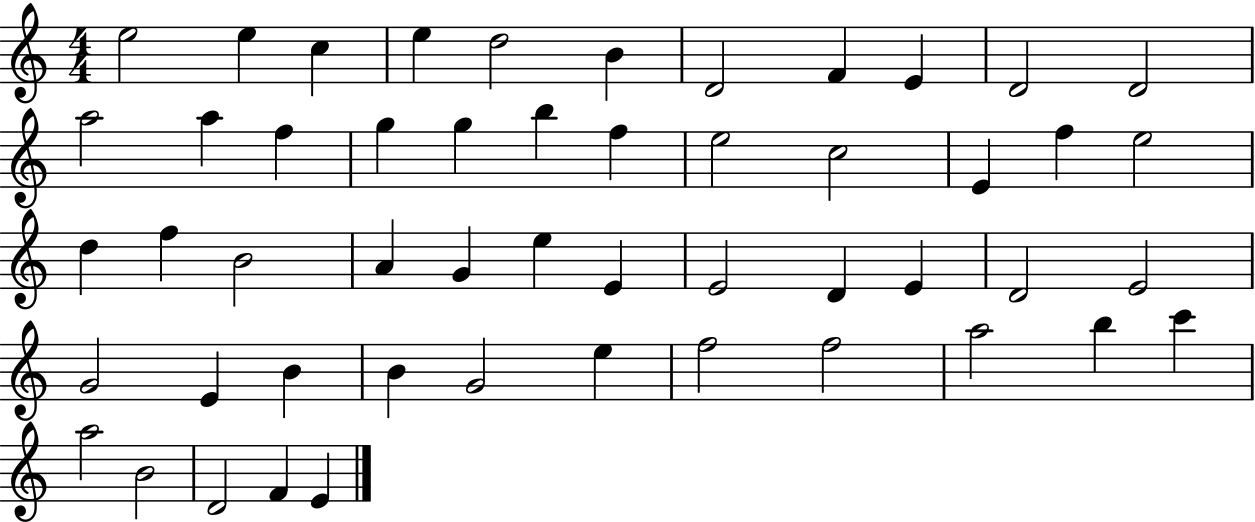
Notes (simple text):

E5/h E5/q C5/q E5/q D5/h B4/q D4/h F4/q E4/q D4/h D4/h A5/h A5/q F5/q G5/q G5/q B5/q F5/q E5/h C5/h E4/q F5/q E5/h D5/q F5/q B4/h A4/q G4/q E5/q E4/q E4/h D4/q E4/q D4/h E4/h G4/h E4/q B4/q B4/q G4/h E5/q F5/h F5/h A5/h B5/q C6/q A5/h B4/h D4/h F4/q E4/q